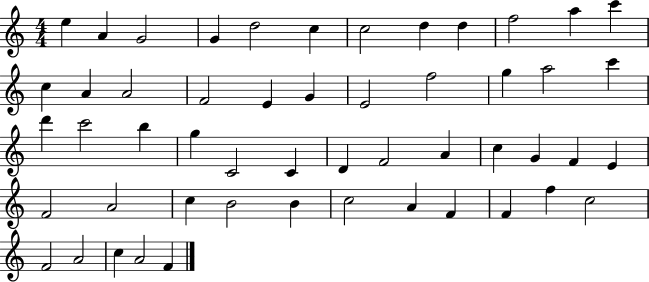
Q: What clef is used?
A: treble